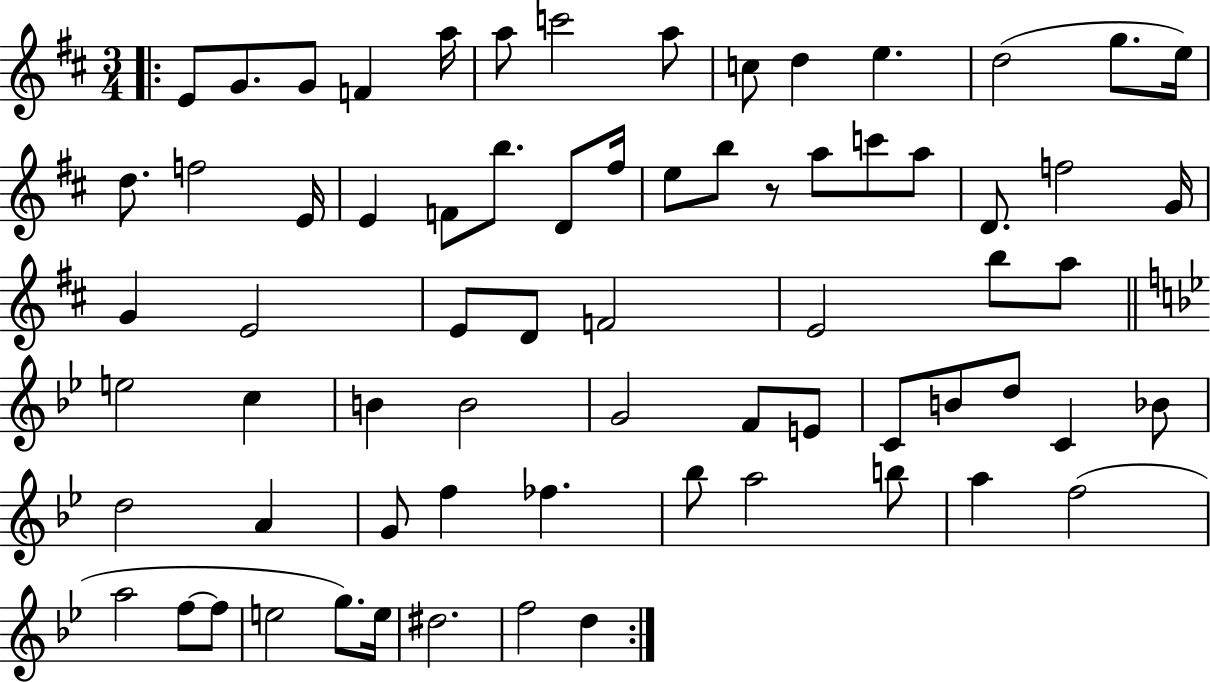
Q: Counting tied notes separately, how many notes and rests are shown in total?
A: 70